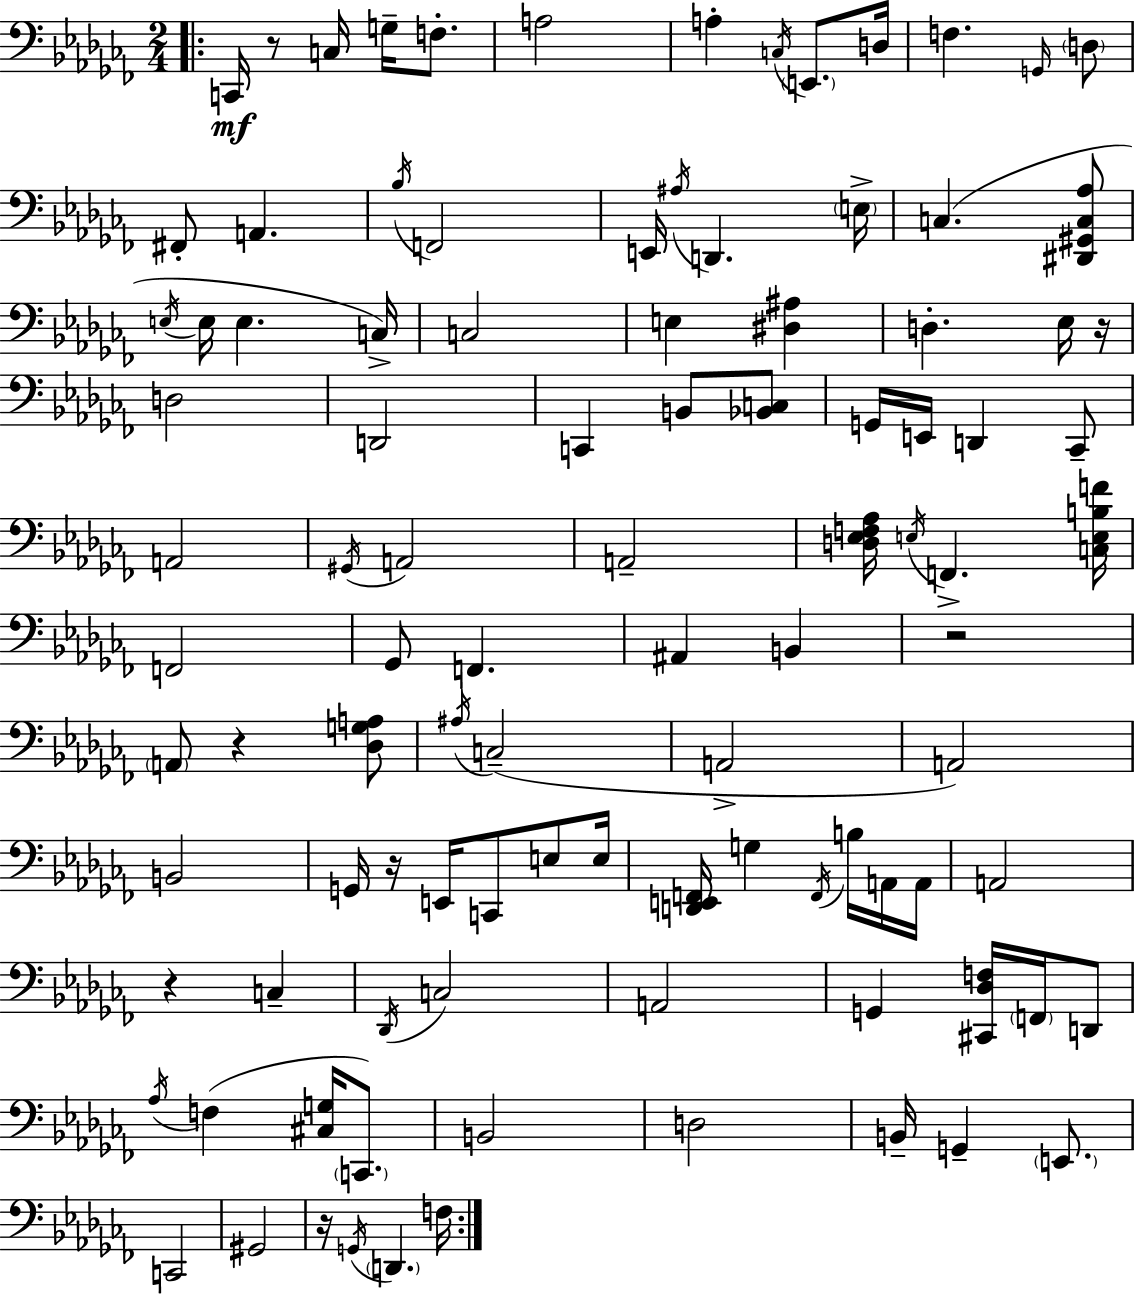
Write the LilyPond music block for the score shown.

{
  \clef bass
  \numericTimeSignature
  \time 2/4
  \key aes \minor
  \repeat volta 2 { \bar ".|:" c,16\mf r8 c16 g16-- f8.-. | a2 | a4-. \acciaccatura { c16 } \parenthesize e,8. d16 | f4. \grace { g,16 } \parenthesize d8 | \break fis,8-. a,4. | \acciaccatura { bes16 } f,2 | e,16 \acciaccatura { ais16 } d,4. \parenthesize e16-> | c4.( <dis, gis, c aes>8 | \break \acciaccatura { e16 } e16 e4. c16->) | c2 | e4 <dis ais>4 | d4.-. ees16 r16 | \break d2 | d,2 | c,4 b,8 <bes, c>8 | g,16 e,16 d,4 ces,8-- | \break a,2 | \acciaccatura { gis,16 } a,2 | a,2-- | <d ees f aes>16 \acciaccatura { e16 } f,4.-> <c e b f'>16 | \break f,2 | ges,8 f,4. | ais,4 b,4 | r2 | \break \parenthesize a,8 r4 <des g a>8 | \acciaccatura { ais16 }( c2-- | a,2-> | a,2) | \break b,2 | g,16 r16 e,16 c,8 e8 e16 | <d, e, f,>16 g4 \acciaccatura { f,16 } b16 a,16 a,16 | a,2 | \break r4 c4-- | \acciaccatura { des,16 } c2 | a,2 | g,4 <cis, des f>16 \parenthesize f,16 d,8 | \break \acciaccatura { aes16 }( f4 <cis g>16 \parenthesize c,8.) | b,2 | d2 | b,16-- g,4-- \parenthesize e,8. | \break c,2 | gis,2 | r16 \acciaccatura { g,16 } \parenthesize d,4. f16 | }
}